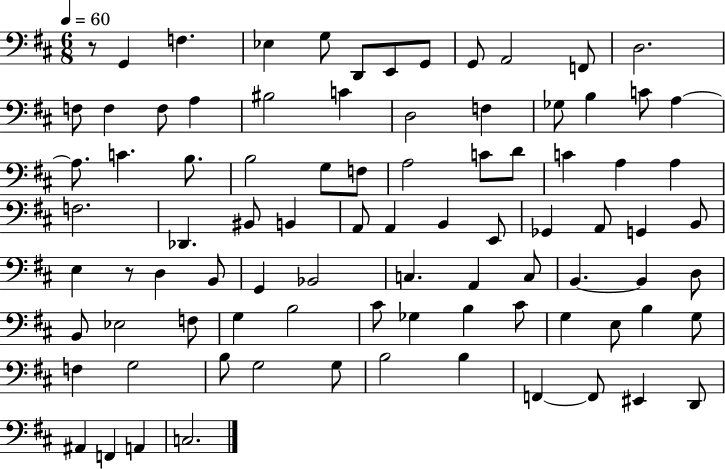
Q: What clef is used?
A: bass